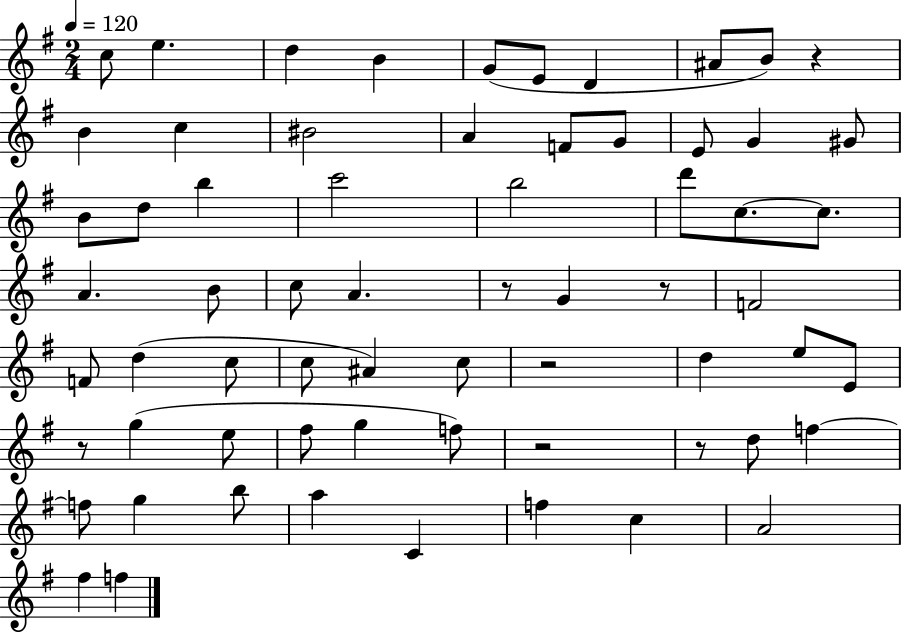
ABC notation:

X:1
T:
M:2/4
L:1/8
Q:1/4=120
K:G
c e3 | d2 B2 | (G E D2 | ^A B) z2 |
B2 c2 | ^B4 | A2 =F G | E G2 ^G |
B d b2 | c'4 | b4 | d' c3/2- c3/2 |
A3 B | c A3 | z G2 z | =F4 |
=F (d2 c | c ^A2) c | z4 | d2 e E |
z (g2 e | f g2 =f) | z4 | z d =f2- |
=f g2 b | a2 C2 | =f2 c2 | A4 |
f2 =f2 |]